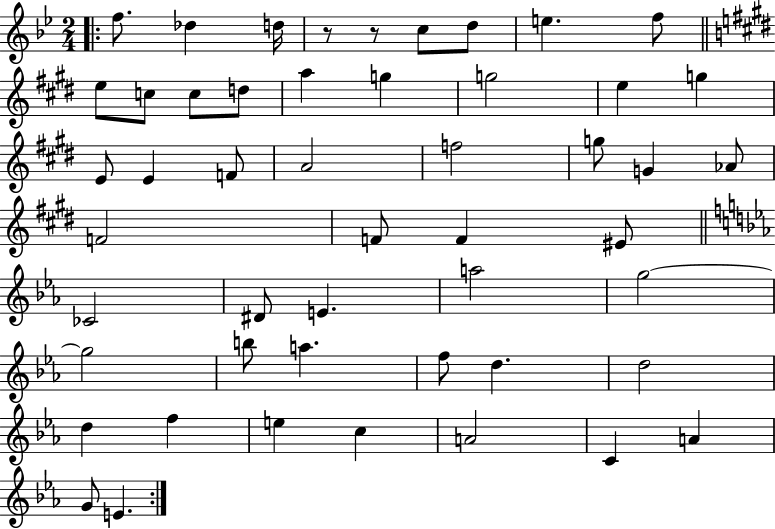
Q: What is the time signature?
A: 2/4